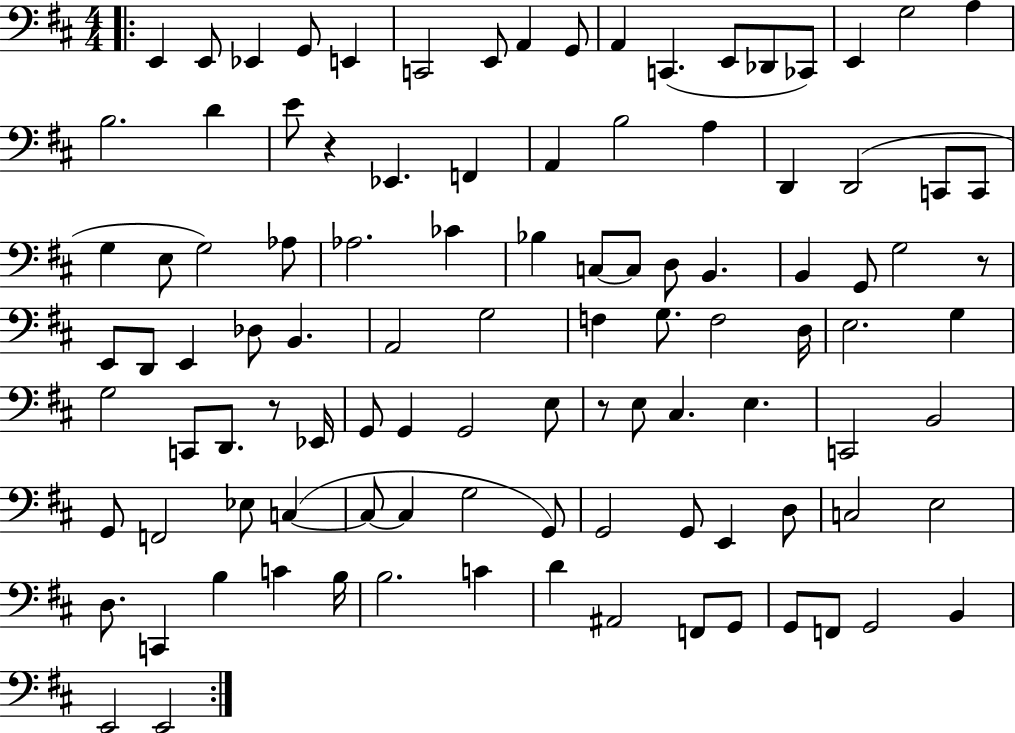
E2/q E2/e Eb2/q G2/e E2/q C2/h E2/e A2/q G2/e A2/q C2/q. E2/e Db2/e Cb2/e E2/q G3/h A3/q B3/h. D4/q E4/e R/q Eb2/q. F2/q A2/q B3/h A3/q D2/q D2/h C2/e C2/e G3/q E3/e G3/h Ab3/e Ab3/h. Cb4/q Bb3/q C3/e C3/e D3/e B2/q. B2/q G2/e G3/h R/e E2/e D2/e E2/q Db3/e B2/q. A2/h G3/h F3/q G3/e. F3/h D3/s E3/h. G3/q G3/h C2/e D2/e. R/e Eb2/s G2/e G2/q G2/h E3/e R/e E3/e C#3/q. E3/q. C2/h B2/h G2/e F2/h Eb3/e C3/q C3/e C3/q G3/h G2/e G2/h G2/e E2/q D3/e C3/h E3/h D3/e. C2/q B3/q C4/q B3/s B3/h. C4/q D4/q A#2/h F2/e G2/e G2/e F2/e G2/h B2/q E2/h E2/h